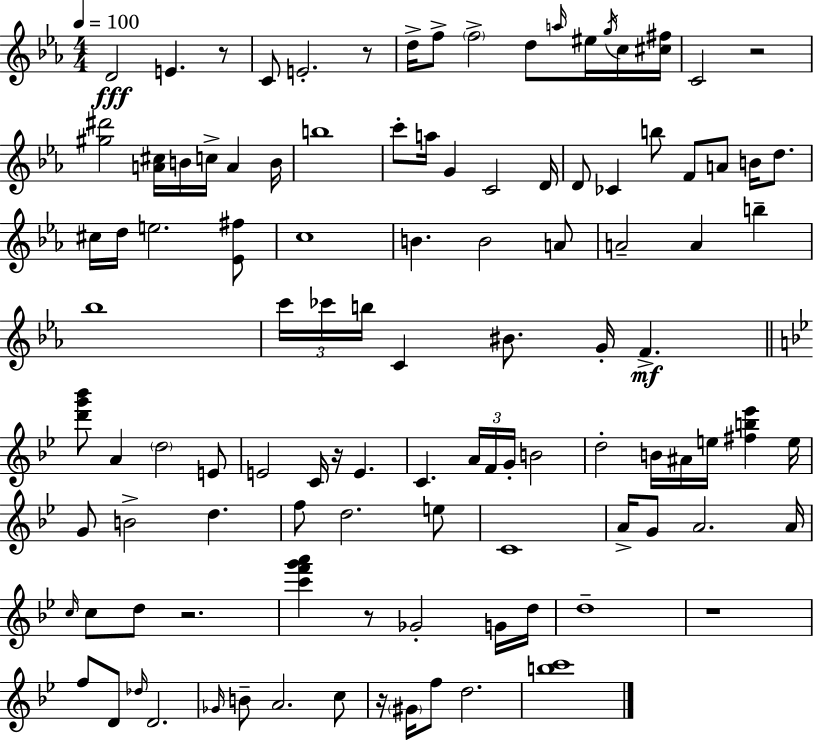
{
  \clef treble
  \numericTimeSignature
  \time 4/4
  \key c \minor
  \tempo 4 = 100
  d'2\fff e'4. r8 | c'8 e'2.-. r8 | d''16-> f''8-> \parenthesize f''2-> d''8 \grace { a''16 } eis''16 \acciaccatura { g''16 } c''16 <cis'' fis''>16 | c'2 r2 | \break <gis'' dis'''>2 <a' cis''>16 b'16 c''16-> a'4 b'16 | b''1 | c'''8-. a''16 g'4 c'2 d'16 | d'8 ces'4 b''8 f'8 a'8 b'16 d''8. | \break cis''16 d''16 e''2. <ees' fis''>8 | c''1 | b'4. b'2 a'8 | a'2-- a'4 b''4-- | \break bes''1 | \tuplet 3/2 { c'''16 ces'''16 b''16 } c'4 bis'8. g'16-. f'4.->\mf | \bar "||" \break \key bes \major <d''' g''' bes'''>8 a'4 \parenthesize d''2 e'8 | e'2 c'16 r16 e'4. | c'4. \tuplet 3/2 { a'16 f'16 g'16-. } b'2 | d''2-. b'16 ais'16 e''16 <fis'' b'' ees'''>4 e''16 | \break g'8 b'2-> d''4. | f''8 d''2. e''8 | c'1 | a'16-> g'8 a'2. a'16 | \break \grace { c''16 } c''8 d''8 r2. | <c''' f''' g''' a'''>4 r8 ges'2-. g'16 d''16 | d''1-- | r1 | \break f''8 d'8 \grace { des''16 } d'2. | \grace { ges'16 } b'8-- a'2. c''8 | r16 \parenthesize gis'16 f''8 d''2. | <b'' c'''>1 | \break \bar "|."
}